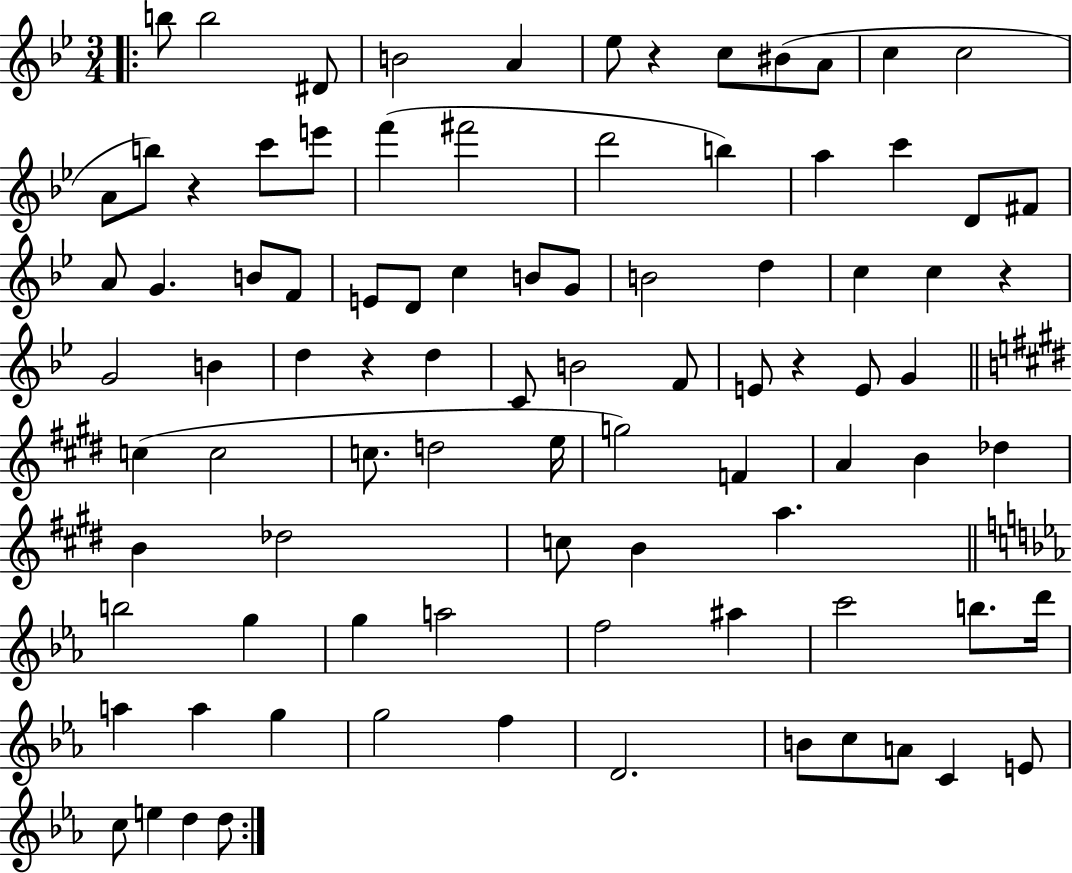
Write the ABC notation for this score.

X:1
T:
M:3/4
L:1/8
K:Bb
|: =b =b4 ^D | =B4 A2 | e z2 c (^B A | c2 c4 |
A =b) z2 c' =e' | (f'2 ^f'4 | d'4 =b2) | a2 c'2 D ^F |
A G3 =B F | =E D c2 =B G | =B4 d2 | c2 c2 z2 |
G4 =B2 | d2 z2 d2 | C =B4 F | =E z2 =E G2 ||
K:E
(=c2 =c4 | =c3/2 =d4 e/2 | =g4) =F2 | A2 B2 _d2 |
B2 _d4 | =c B2 a3 ||
K:Eb
=b4 g2 | g2 =a4 | f4 ^a2 | c'4 =b3/2 d'/2 |
=a2 =a2 g2 | g4 f2 | D6 | =B c =A C2 =E |
c =e2 d2 d :|